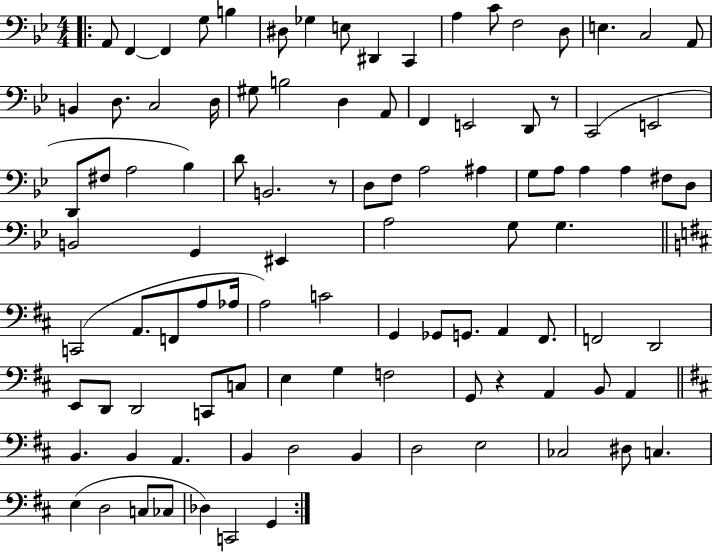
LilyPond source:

{
  \clef bass
  \numericTimeSignature
  \time 4/4
  \key bes \major
  \repeat volta 2 { \bar ".|:" a,8 f,4~ f,4 g8 b4 | dis8 ges4 e8 dis,4 c,4 | a4 c'8 f2 d8 | e4. c2 a,8 | \break b,4 d8. c2 d16 | gis8 b2 d4 a,8 | f,4 e,2 d,8 r8 | c,2( e,2 | \break d,8 fis8 a2 bes4) | d'8 b,2. r8 | d8 f8 a2 ais4 | g8 a8 a4 a4 fis8 d8 | \break b,2 g,4 eis,4 | a2 g8 g4. | \bar "||" \break \key d \major c,2( a,8. f,8 a8 aes16 | a2) c'2 | g,4 ges,8 g,8. a,4 fis,8. | f,2 d,2 | \break e,8 d,8 d,2 c,8 c8 | e4 g4 f2 | g,8 r4 a,4 b,8 a,4 | \bar "||" \break \key d \major b,4. b,4 a,4. | b,4 d2 b,4 | d2 e2 | ces2 dis8 c4. | \break e4( d2 c8 ces8 | des4) c,2 g,4 | }
}